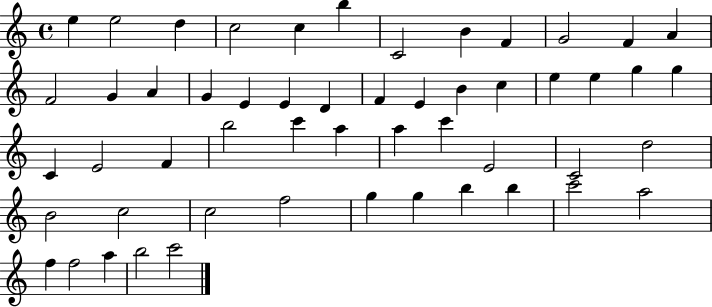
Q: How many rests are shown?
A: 0